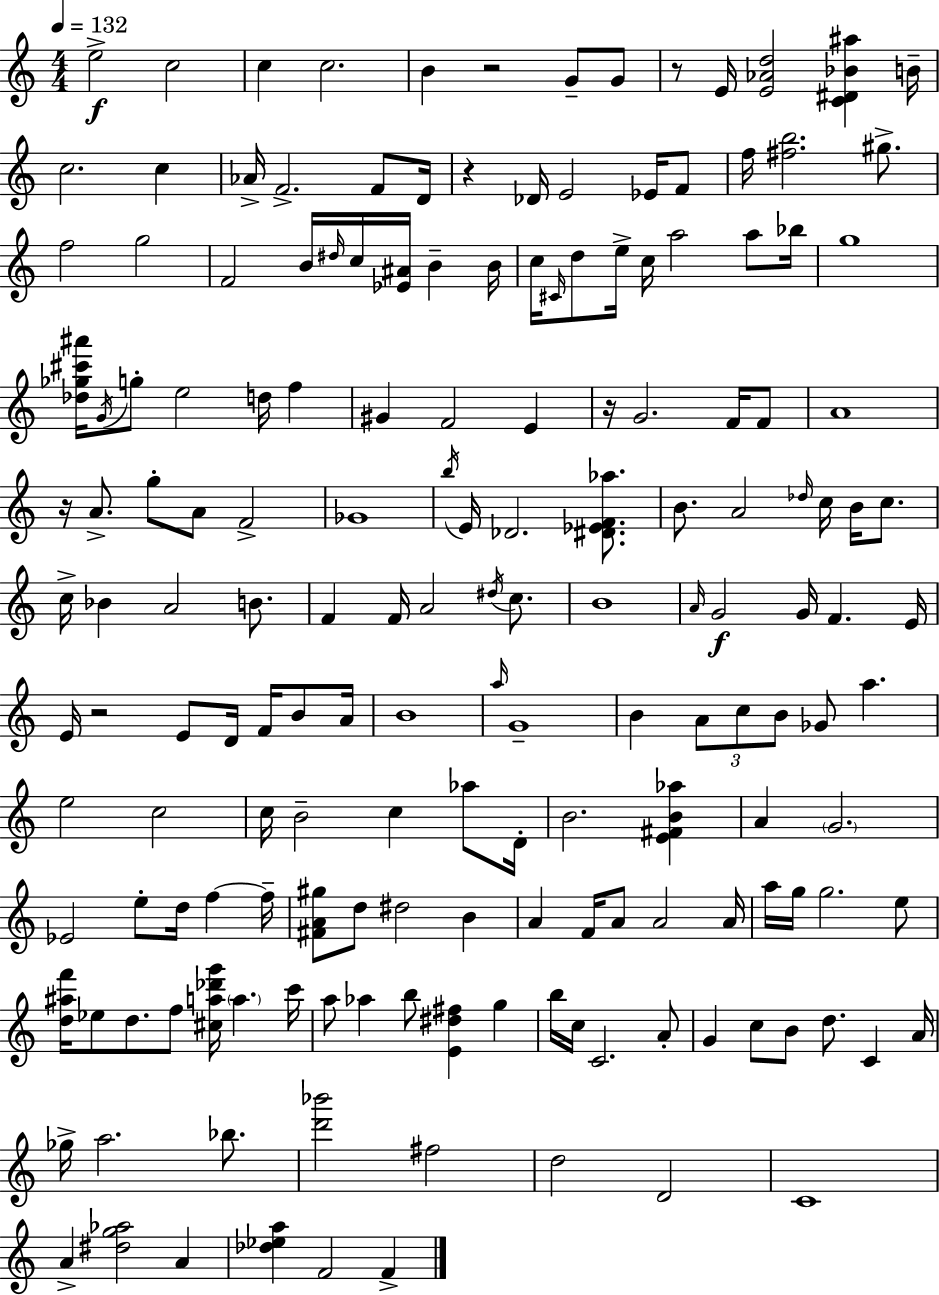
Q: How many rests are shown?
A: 6